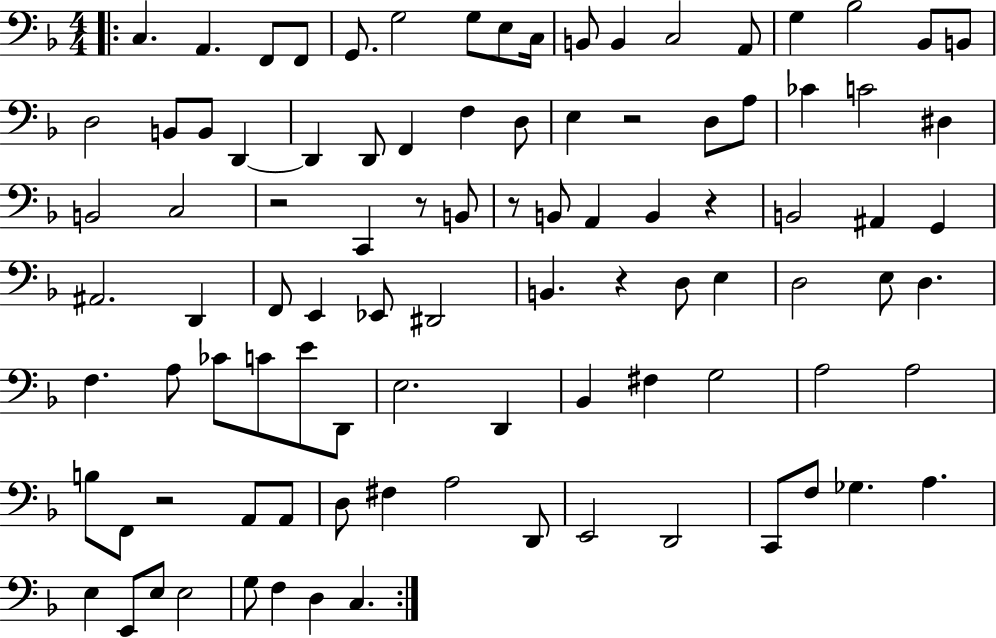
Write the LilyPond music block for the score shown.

{
  \clef bass
  \numericTimeSignature
  \time 4/4
  \key f \major
  \repeat volta 2 { \bar ".|:" c4. a,4. f,8 f,8 | g,8. g2 g8 e8 c16 | b,8 b,4 c2 a,8 | g4 bes2 bes,8 b,8 | \break d2 b,8 b,8 d,4~ | d,4 d,8 f,4 f4 d8 | e4 r2 d8 a8 | ces'4 c'2 dis4 | \break b,2 c2 | r2 c,4 r8 b,8 | r8 b,8 a,4 b,4 r4 | b,2 ais,4 g,4 | \break ais,2. d,4 | f,8 e,4 ees,8 dis,2 | b,4. r4 d8 e4 | d2 e8 d4. | \break f4. a8 ces'8 c'8 e'8 d,8 | e2. d,4 | bes,4 fis4 g2 | a2 a2 | \break b8 f,8 r2 a,8 a,8 | d8 fis4 a2 d,8 | e,2 d,2 | c,8 f8 ges4. a4. | \break e4 e,8 e8 e2 | g8 f4 d4 c4. | }
}